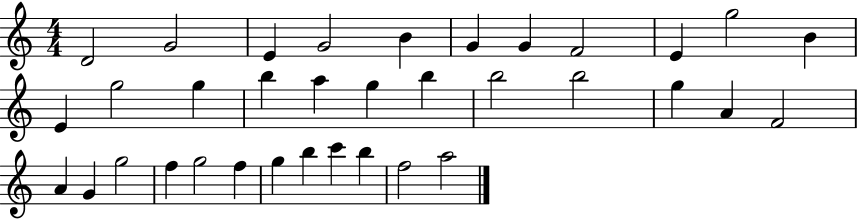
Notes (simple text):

D4/h G4/h E4/q G4/h B4/q G4/q G4/q F4/h E4/q G5/h B4/q E4/q G5/h G5/q B5/q A5/q G5/q B5/q B5/h B5/h G5/q A4/q F4/h A4/q G4/q G5/h F5/q G5/h F5/q G5/q B5/q C6/q B5/q F5/h A5/h